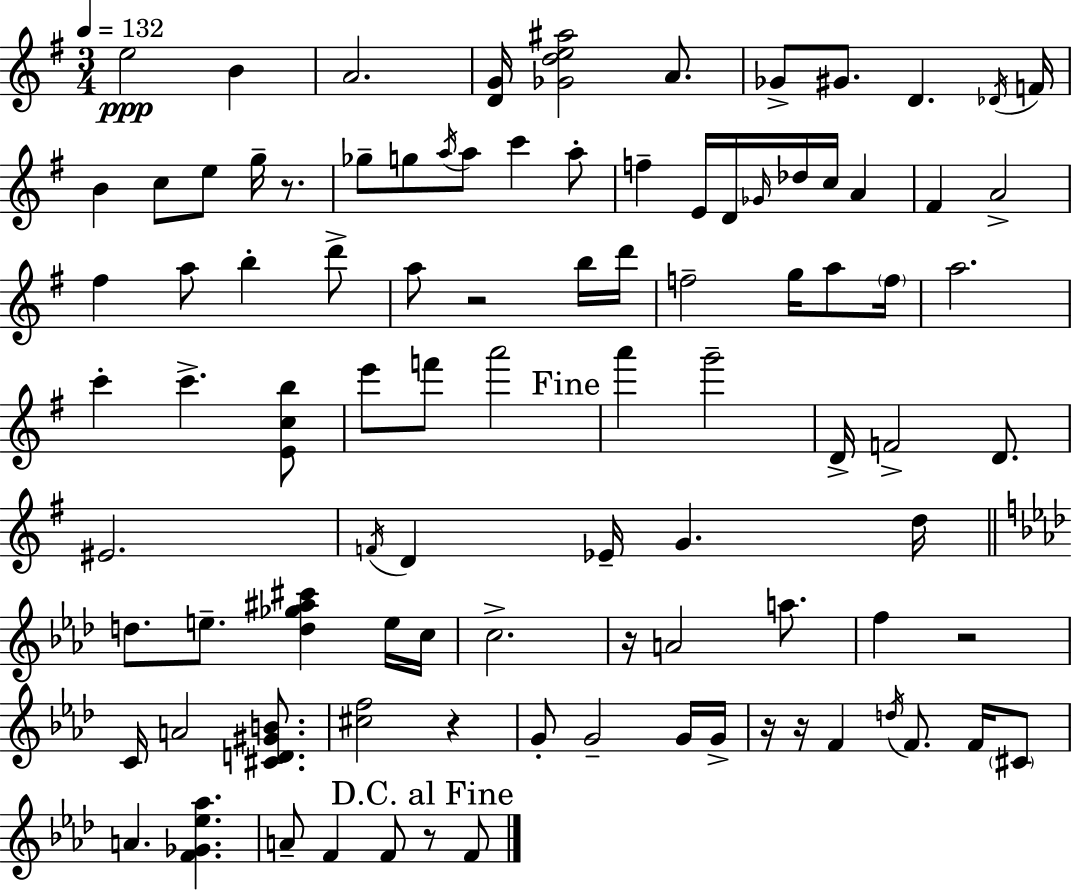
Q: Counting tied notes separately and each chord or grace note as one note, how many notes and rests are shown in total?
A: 95